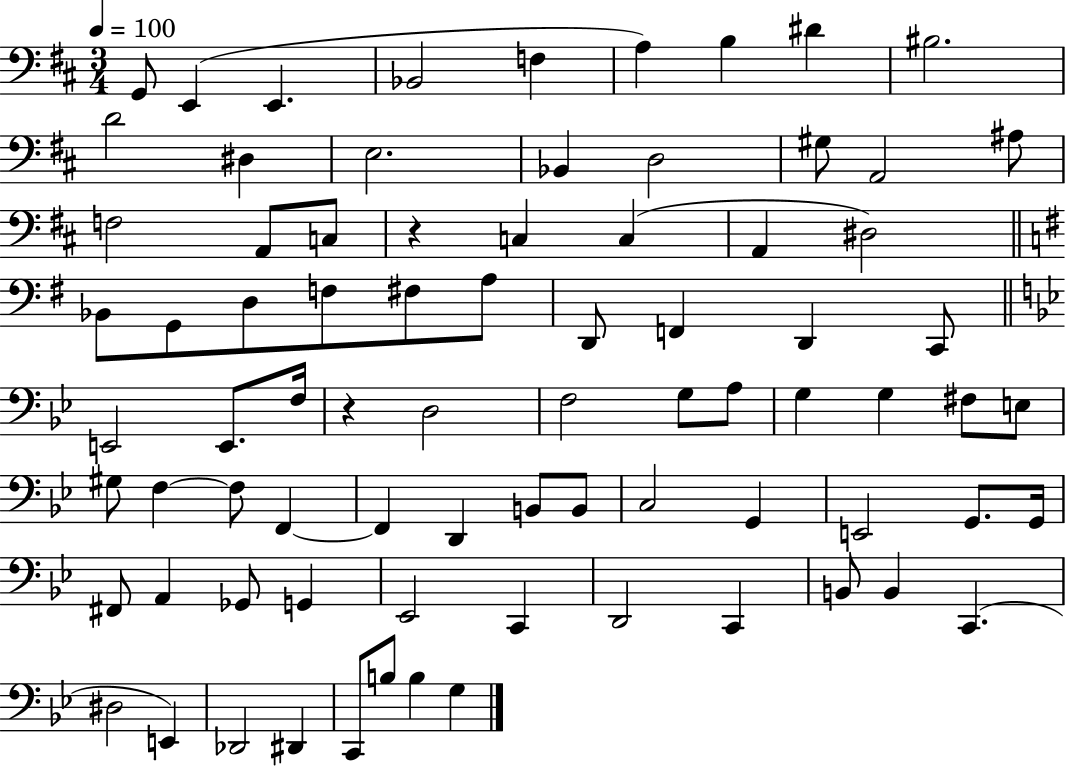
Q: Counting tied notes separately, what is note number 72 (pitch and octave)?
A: Db2